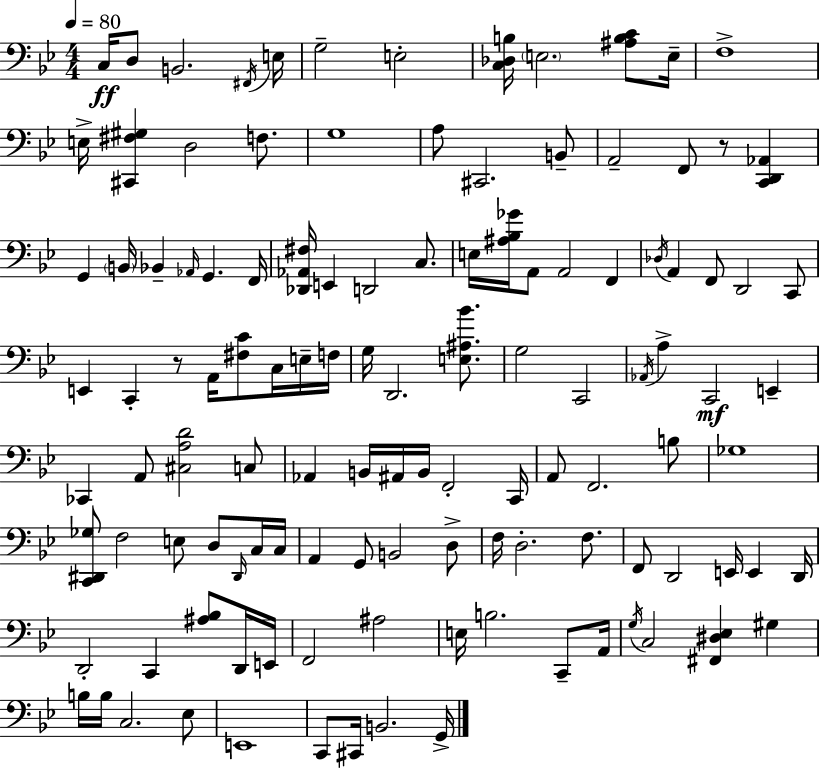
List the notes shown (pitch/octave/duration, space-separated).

C3/s D3/e B2/h. {F#2/s} E3/s G3/h E3/h [C3,Db3,B3]/s E3/h. [A#3,B3,C4]/e E3/s F3/w E3/s [C#2,F#3,G#3]/q D3/h F3/e. G3/w A3/e C#2/h. B2/e A2/h F2/e R/e [C2,D2,Ab2]/q G2/q B2/s Bb2/q {Ab2/s} G2/q. F2/s [Db2,Ab2,F#3]/s E2/q D2/h C3/e. E3/s [A#3,Bb3,Gb4]/s A2/e A2/h F2/q {Db3/s} A2/q F2/e D2/h C2/e E2/q C2/q R/e A2/s [F#3,C4]/e C3/s E3/s F3/s G3/s D2/h. [E3,A#3,Bb4]/e. G3/h C2/h {Ab2/s} A3/q C2/h E2/q Cb2/q A2/e [C#3,A3,D4]/h C3/e Ab2/q B2/s A#2/s B2/s F2/h C2/s A2/e F2/h. B3/e Gb3/w [C2,D#2,Gb3]/e F3/h E3/e D3/e {D#2/s} C3/s C3/s A2/q G2/e B2/h D3/e F3/s D3/h. F3/e. F2/e D2/h E2/s E2/q D2/s D2/h C2/q [A#3,Bb3]/e D2/s E2/s F2/h A#3/h E3/s B3/h. C2/e A2/s {G3/s} C3/h [F#2,D#3,Eb3]/q G#3/q B3/s B3/s C3/h. Eb3/e E2/w C2/e C#2/s B2/h. G2/s